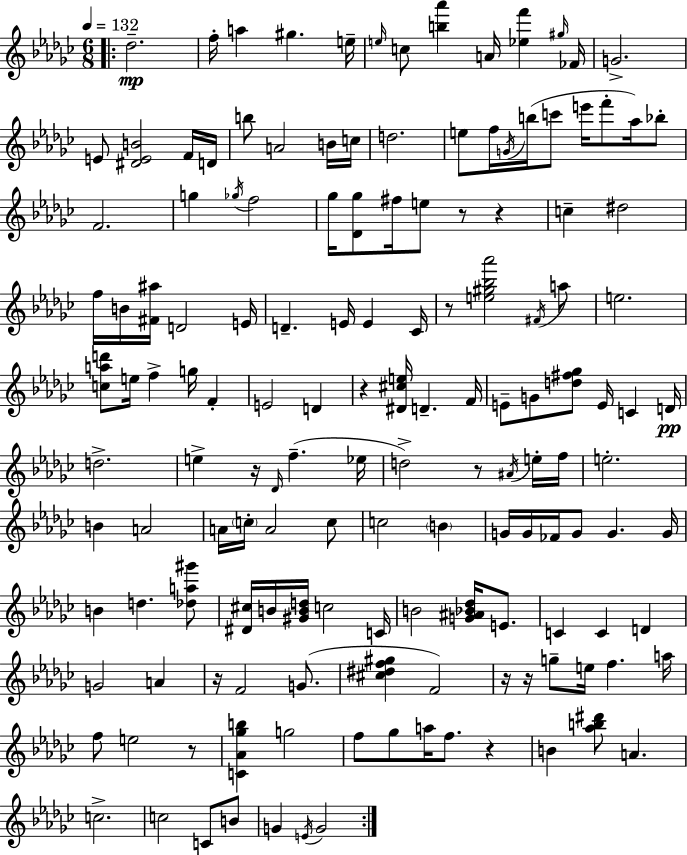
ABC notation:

X:1
T:
M:6/8
L:1/8
Q:1/4=132
K:Ebm
|: !mp!!tenuto!d6 | .f/2 =a2 ^g3 !tenuto!=e/2 | {=e/2} =c [=ba']2 =A/2 [_ef']2 {^g/2} _F/2 | !accent!=G6 |
=E [^D=E=B]4 F/2 =D/2 | =b =A4 =B/2 =c/2 | =d6 | =e f/2 {/=G/2} (=b/2 =c' =e'/2 .f' a/2) ._b |
F6 | =g2 {/_g/2} f4 | g/2 [Dg] ^f/2 =e z z2 | !tenuto!=c2 ^d4 |
f/2 =B/2 [^F^a]/2 =D4 =E/2 | !tenuto!=D3 =E/2 =E2 C/2 | z [=e^gba']4 {/^F/2} =a | =e6 |
[=c=a=d'] =e/2 !accent!f2 =g/2 .F2 | =E4 =D2 | z2 [^D^c=e]/2 !tenuto!=D3 F/2 | !tenuto!=E =G [=d^f_g] =E/2 =C2 !pp!=D/2 |
!accent!=d6 | !accent!=e2 z/2 {D/2} (!tenuto!f3 _e/2 | !accent!=d4) z {/^A/2} .=e/2 f/2 | .=e6 |
=B2 =A4 | =A/2 .=c/2 =A4 =c | =c4 =B2 | =G/2 =G/2 _F/2 =G =G3 =G/2 |
=B2 =d3 [_d=a^g'] | [^D^c]/2 =B/2 [^G=B=d]/2 =c4 =C/2 | =B4 [=G^A_Bd]/2 =E3/2 | =C2 =C2 =D2 |
=G4 =A2 | z/2 F4 (=G3/2 | [^c^df^g]2 F4) | z/2 z/2 !tenuto!=g =e/2 f3 =a/2 |
f =e4 z | [=CAg=b]2 =g4 | f g =a/2 f3/2 z2 | =B2 [a=b^d'] =A3 |
!accent!=c6 | =c4 =C =B | =G2 {/=E/2} =G4 :|